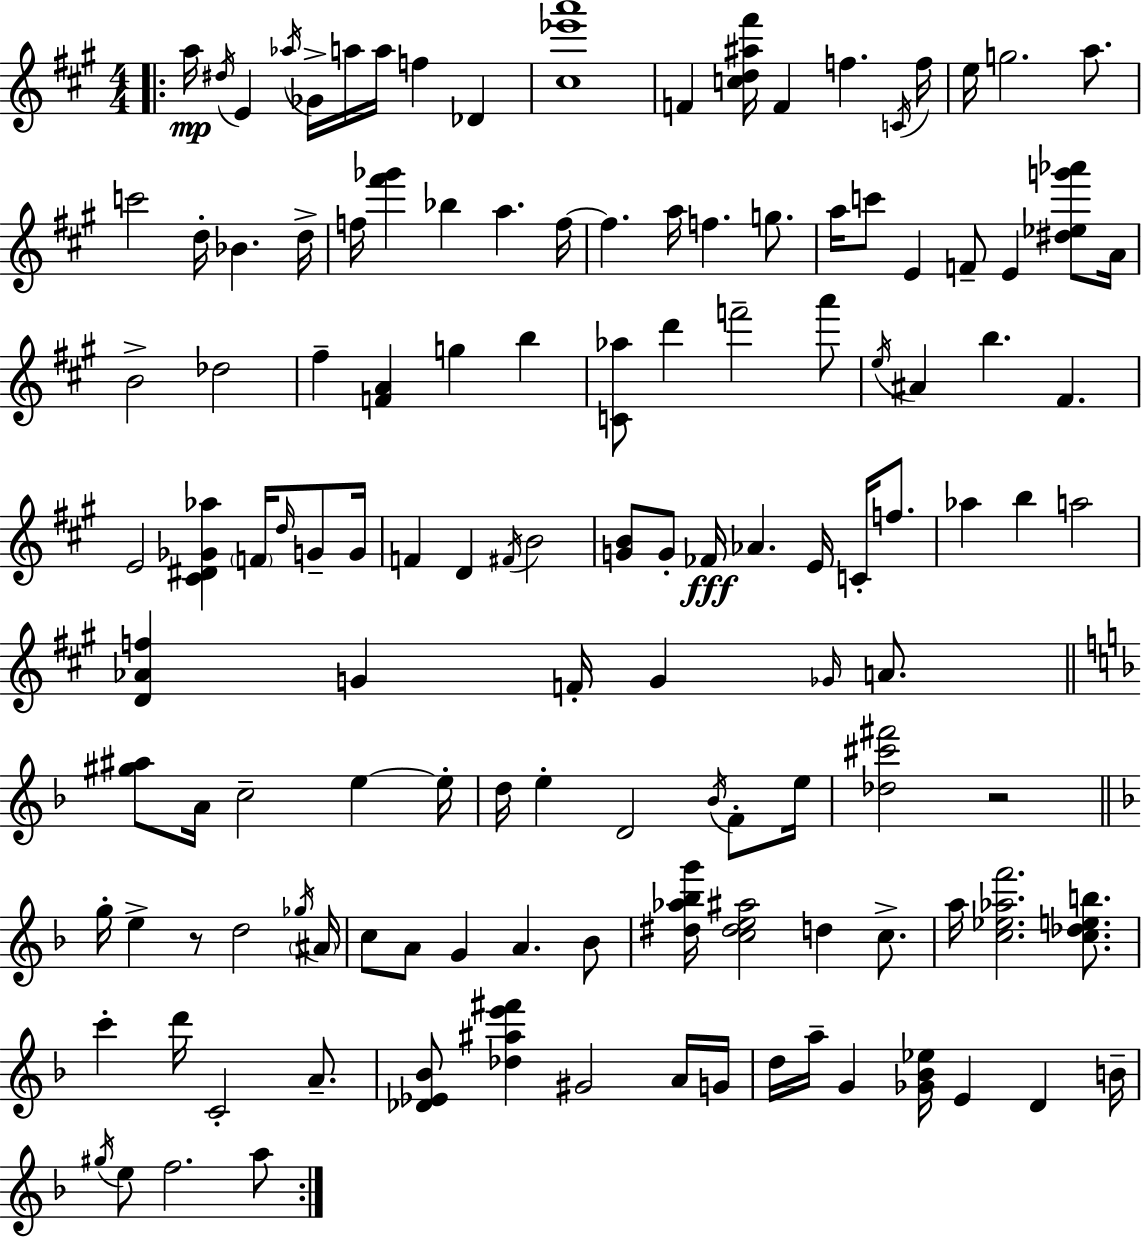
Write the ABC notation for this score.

X:1
T:
M:4/4
L:1/8
K:A
|: !mp!a/2 {/^d/2} E2 {/_a/2} !accent!_G/2 =a/2 =a/2 =f2 _D2 | [c_e'a']8 | =F2 [=cd^a^f']/2 =F2 =f3 {/=C/2} =f/2 | e/2 =g6 a3/2 |
=c'4 .d/2 _B3 !accent!d/2 | =f/2 [^f'_g']2 _b2 a3 =f/2- | =f3 a/2 =f3 =g3/2 | a/2 =c' E2 !tenuto!=F E2 [^d_e=g'_a'] =A/2 |
!accent!B4 _d4 | !tenuto!f2 [=FA]2 =g2 b2 | [=C_a] d'2 !tenuto!=f'4 =a' | {/e/2} ^A2 b3 F3 |
E4 [C^D_G_a]2 =F/2 {=d/2} !tenuto!=G =G/2 | =F2 D2 {/^F/2} B4 | [=GB] .=G !fff!_F/2 _A3 E/2 .=C/2 =f3/2 | _a2 b2 =a4 |
[D_A=f]2 =G2 .=F/2 =G2 {_G/2} =A3/2 ||
K:F
[^g^a] =A/2 !tenuto!c4 e2- .e/2 | d/2 .e2 D4 {/B/2} .F e/2 | [_d^c'^f']4 z4 ||
K:Dm
.g/2 !accent!e2 z d4 {/_g/2} ^A/2 | c A G2 A3 B | [^d_abg']/2 [c^de^a]4 =d2 !accent!c3/2 | a/2 [c_e_af']6 [c_d=e=b]3/2 |
.c'2 d'/2 .C4 !tenuto!A3/2 | [_D_EB] [_d^a=e'^f']2 ^G4 =A/2 =G/2 | d/2 !tenuto!a/2 G2 [_GB_e]/2 =E2 D2 !tenuto!=B/2 | {/^g/2} e f6 a :|